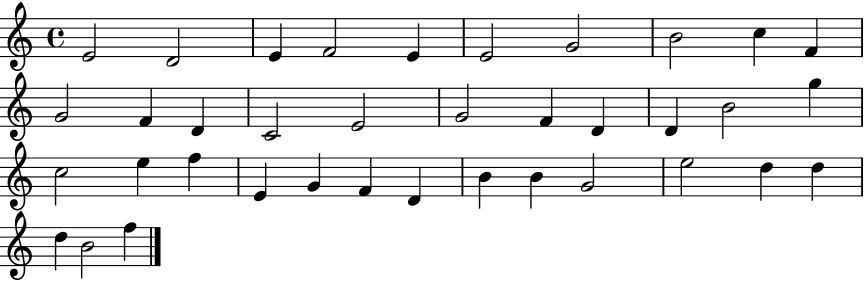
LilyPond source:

{
  \clef treble
  \time 4/4
  \defaultTimeSignature
  \key c \major
  e'2 d'2 | e'4 f'2 e'4 | e'2 g'2 | b'2 c''4 f'4 | \break g'2 f'4 d'4 | c'2 e'2 | g'2 f'4 d'4 | d'4 b'2 g''4 | \break c''2 e''4 f''4 | e'4 g'4 f'4 d'4 | b'4 b'4 g'2 | e''2 d''4 d''4 | \break d''4 b'2 f''4 | \bar "|."
}